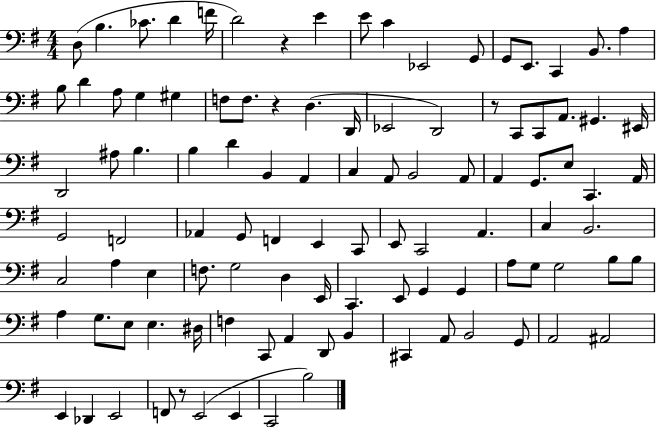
{
  \clef bass
  \numericTimeSignature
  \time 4/4
  \key g \major
  d8( b4. ces'8. d'4 f'16 | d'2) r4 e'4 | e'8 c'4 ees,2 g,8 | g,8 e,8. c,4 b,8. a4 | \break b8 d'4 a8 g4 gis4 | f8 f8. r4 d4.( d,16 | ees,2 d,2) | r8 c,8 c,8 a,8. gis,4. eis,16 | \break d,2 ais8 b4. | b4 d'4 b,4 a,4 | c4 a,8 b,2 a,8 | a,4 g,8. e8 c,4. a,16 | \break g,2 f,2 | aes,4 g,8 f,4 e,4 c,8 | e,8 c,2 a,4. | c4 b,2. | \break c2 a4 e4 | f8. g2 d4 e,16 | c,4. e,8 g,4 g,4 | a8 g8 g2 b8 b8 | \break a4 g8. e8 e4. dis16 | f4 c,8 a,4 d,8 b,4 | cis,4 a,8 b,2 g,8 | a,2 ais,2 | \break e,4 des,4 e,2 | f,8 r8 e,2( e,4 | c,2 b2) | \bar "|."
}